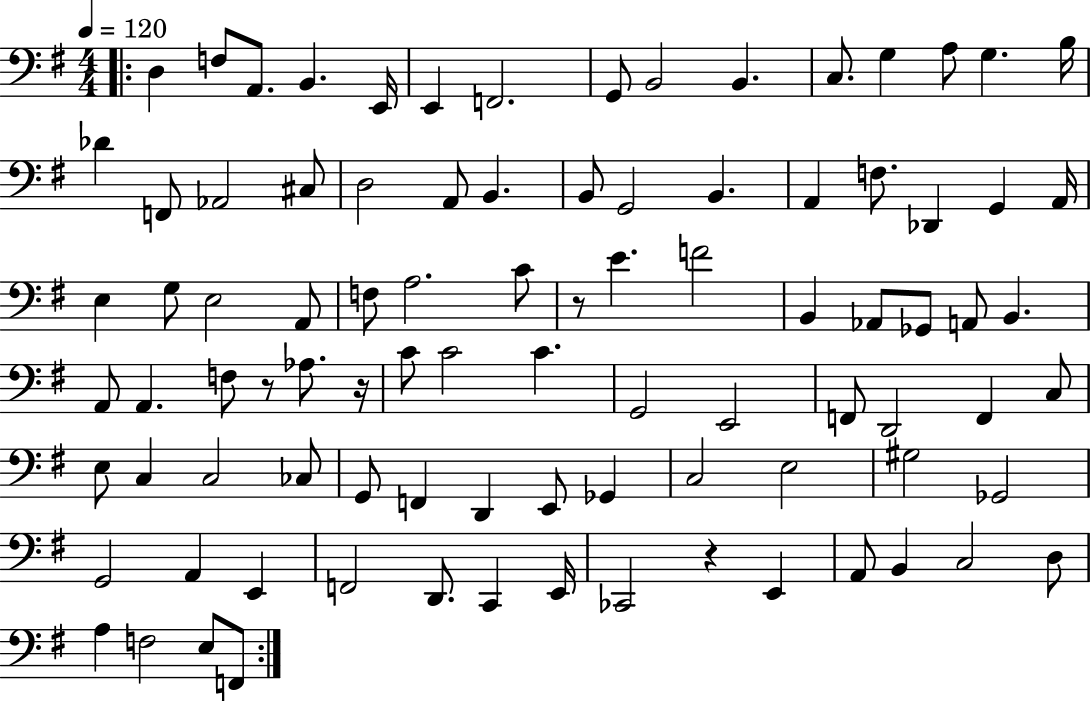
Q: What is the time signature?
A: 4/4